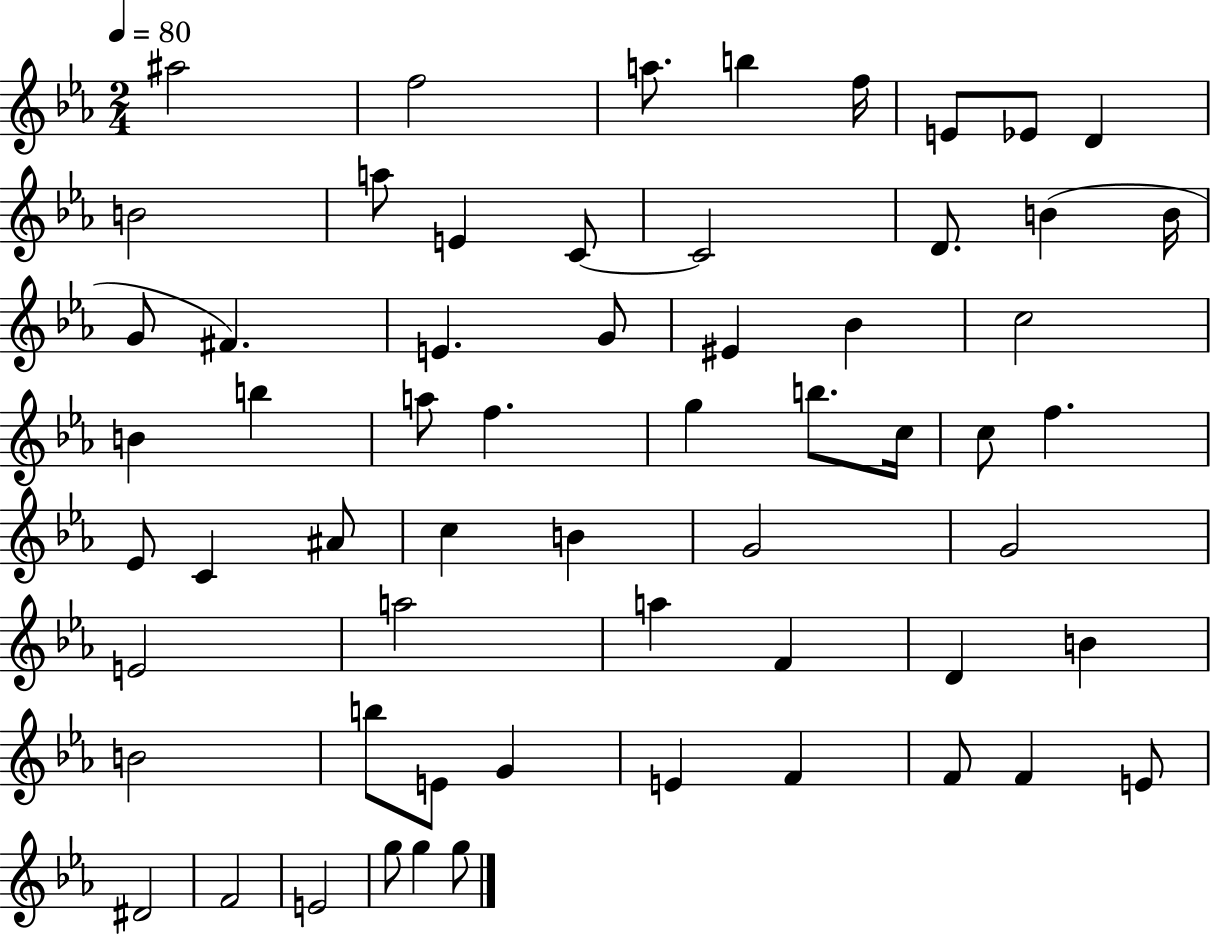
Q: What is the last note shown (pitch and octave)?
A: G5